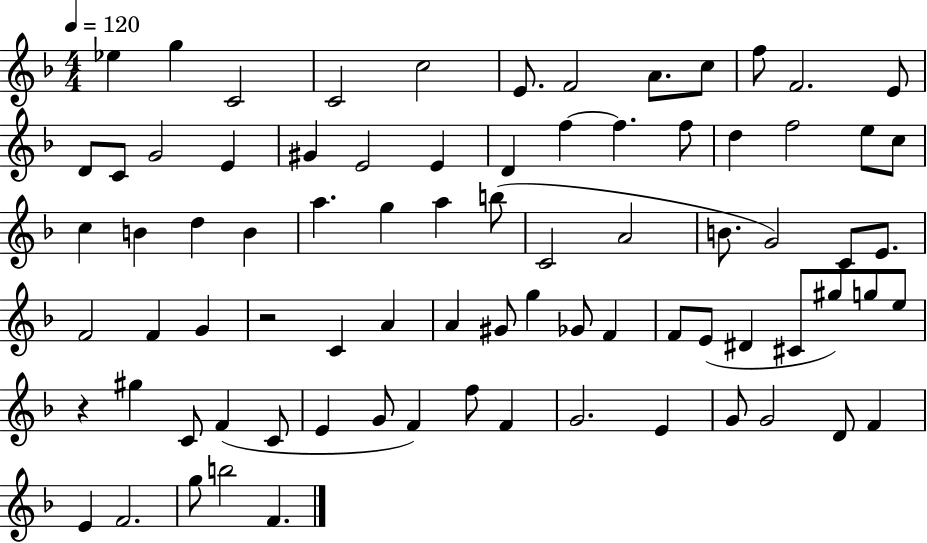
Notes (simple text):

Eb5/q G5/q C4/h C4/h C5/h E4/e. F4/h A4/e. C5/e F5/e F4/h. E4/e D4/e C4/e G4/h E4/q G#4/q E4/h E4/q D4/q F5/q F5/q. F5/e D5/q F5/h E5/e C5/e C5/q B4/q D5/q B4/q A5/q. G5/q A5/q B5/e C4/h A4/h B4/e. G4/h C4/e E4/e. F4/h F4/q G4/q R/h C4/q A4/q A4/q G#4/e G5/q Gb4/e F4/q F4/e E4/e D#4/q C#4/e G#5/e G5/e E5/e R/q G#5/q C4/e F4/q C4/e E4/q G4/e F4/q F5/e F4/q G4/h. E4/q G4/e G4/h D4/e F4/q E4/q F4/h. G5/e B5/h F4/q.